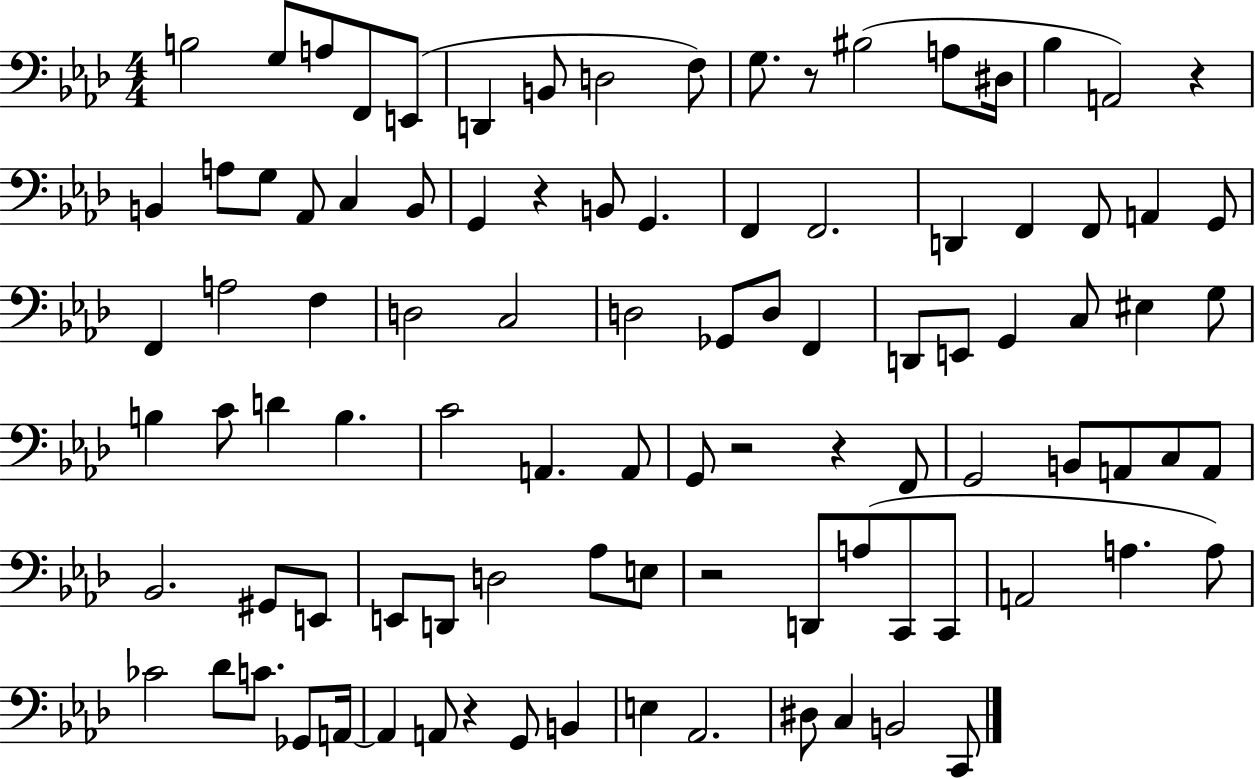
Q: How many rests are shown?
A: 7